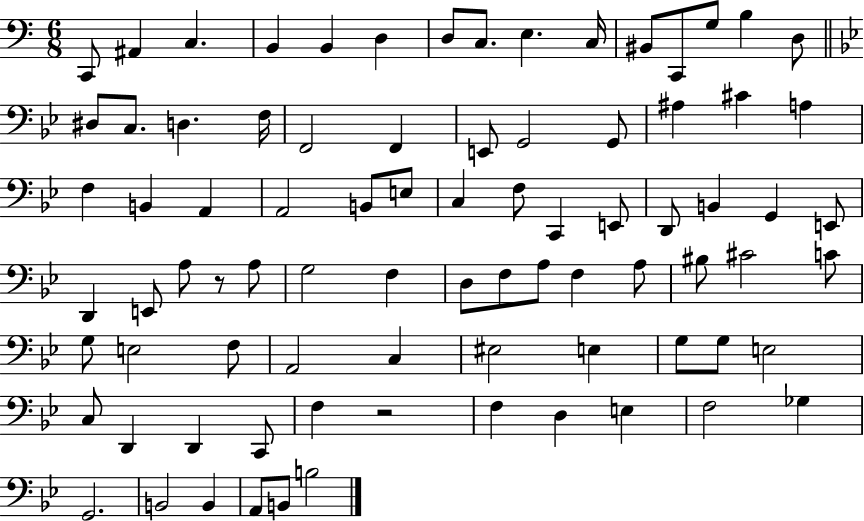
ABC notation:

X:1
T:
M:6/8
L:1/8
K:C clef=bass
C,, ^A,,2 C,3 | B,,2 B,,2 D,2 | D, C,3/2 E,3 C,/2 | ^B,, C,, G, =B,2 D, ||
K:Bb clef=bass
^D, C,3/2 =D,3 F,/2 | F,,4 F,,2 | =E,, G,,4 G,, | ^A,2 ^C2 =A,2 |
F,2 =B,,2 A,,2 | A,,4 =B,, =E, | C,2 F, C,,2 =E,, | D,, =B,,2 G,,2 =E,, |
D,,2 =E,, A, z A, | G,4 F,2 | D, F, A, F,2 A, | ^B, ^C4 =C |
G, =E,4 F, | A,,4 C,2 | ^E,4 =E,2 | G, G, =E,4 |
C, D,,2 D,,2 C,, | F,2 z4 | F,2 D,2 =E,2 | F,4 _G,2 |
G,,6 | =B,,4 =B,,2 | A,, =B,, =B,4 |]